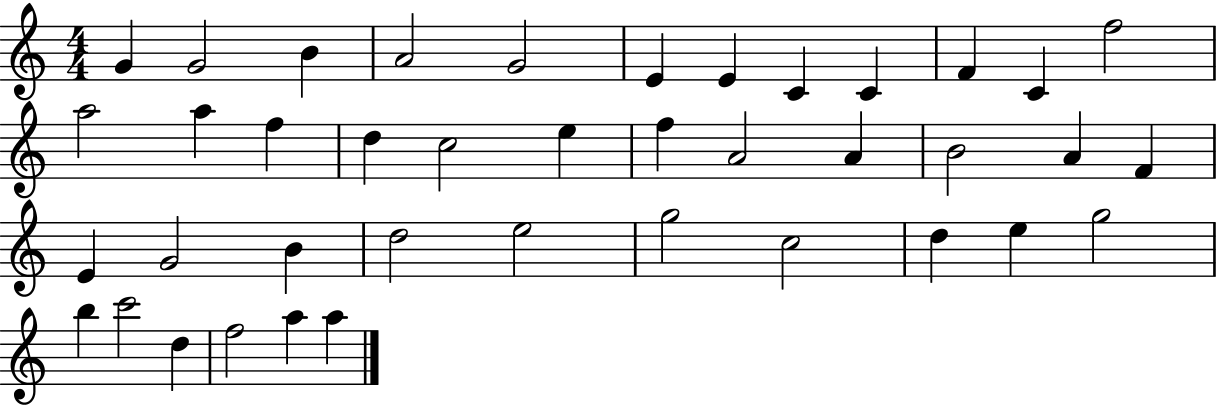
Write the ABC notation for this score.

X:1
T:
M:4/4
L:1/8
K:C
G2 G4 B2 | A4 G4 | E2 E2 C2 C2 | F2 C2 f4 |
a4 a2 f2 | d2 c4 e2 | f2 A4 A2 | B4 A2 F2 |
E2 G4 B2 | d4 e4 | g4 c4 | d2 e2 g4 |
b2 c'4 d2 | f4 a2 a2 |]